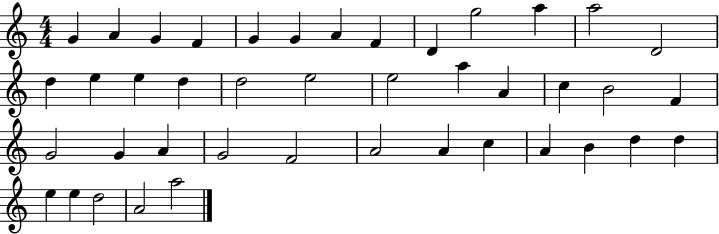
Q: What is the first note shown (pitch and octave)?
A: G4